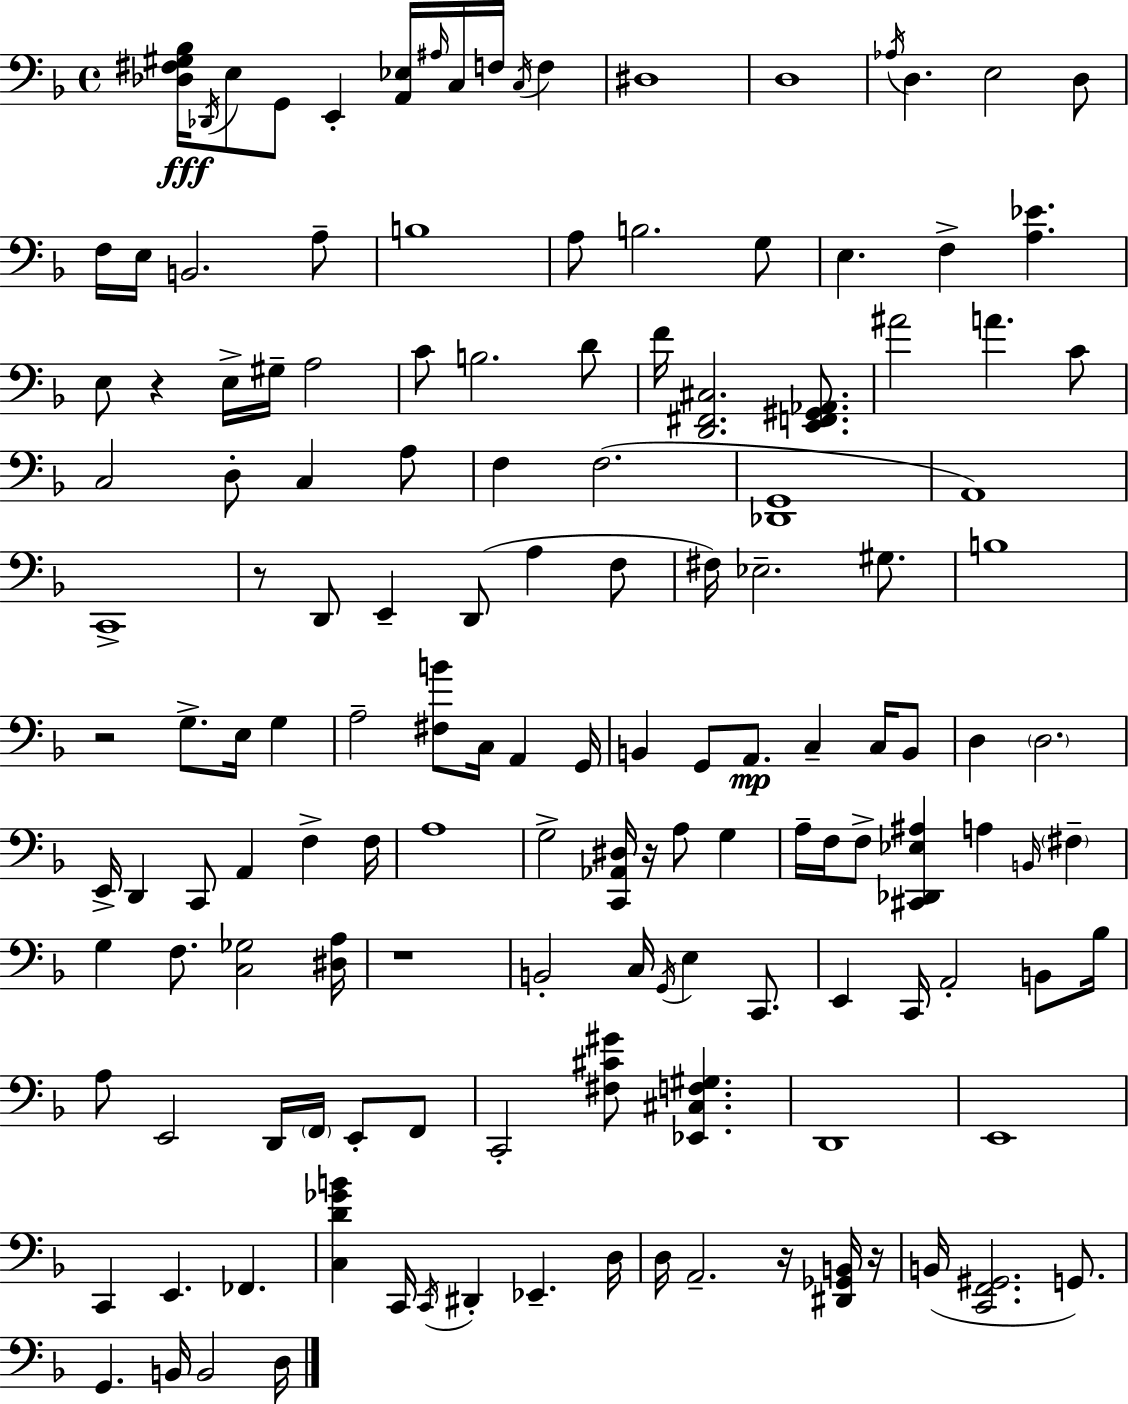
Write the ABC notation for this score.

X:1
T:
M:C
L:1/8
K:Dm clef=bass
!fff![_D,^F,^G,B,]/2 {/_D,,/2} E, =G,, .E,,2 [A,,_E,]/2 {^A,/2} C,/2 =F,/2 {/C,/2} =F,2 | ^D,8 | D,8 | {/_A,/2} D,3 E,4 D, |
F,/2 E,/2 =B,,6 !tenuto!A, | =B,8 | A, =B,6 G, | E,3 !accent!F,2 [A,_E]3 |
E, z2 !accent!E,/2 !tenuto!^G,/2 A,4 | C =B,6 D | F/2 [D,,^F,,^C,]6 [E,,=F,,^G,,_A,,]3/2 | ^A4 =A3 C |
C,4 .D, C,2 A, | F,2 (F,6 | [_D,,G,,]8 | A,,8) |
!accent!C,,8 | z D,, !tenuto!E,,2 (D,, A,2 F, | ^F,/2) !tenuto!_E,6 ^G,3/2 | =B,8 |
z4 !accent!G,3/2 E,/2 G,2 | !tenuto!A,4 [^F,=B] C,/2 A,,2 G,,/2 | =B,,2 G,, !mp!A,,3/2 !tenuto!C,2 C,/2 =B,, | D,2 D,6 |
!accent!E,,/2 D,,2 C,, A,,2 !accent!F,2 F,/2 | A,8 | !accent!G,4 [C,,_A,,^D,]/2 z/2 =A, G,2 | !tenuto!A,/2 F,/2 !accent!F, [^C,,_D,,_E,^A,]2 =A,2 {=B,,/2} !tenuto!^F,2 |
G,2 F,3/2 [C,_G,]4 [^D,A,]/2 | z8 | .=B,,4 C,/2 {/G,,/2} E,2 C,,3/2 | E,,2 C,,/2 .A,,4 =B,, _B,/2 |
A, E,,4 D,,/2 F,,/2 .E,, F,, | .C,,4 [^F,^C^G] [_E,,^C,=F,^G,]3 | D,,8 | E,,8 |
C,,2 E,,3 _F,,3 | [C,D_G=B]2 C,,/2 {/C,,/2} .^D,,2 !tenuto!_E,,3 =D,/2 | D,/2 !tenuto!A,,6 z/2 [^D,,_G,,=B,,]/2 z/2 | (=B,,/2 [C,,F,,^G,,]6 =G,,3/2) |
G,,3 =B,,/2 =B,,4 D,/2 |]